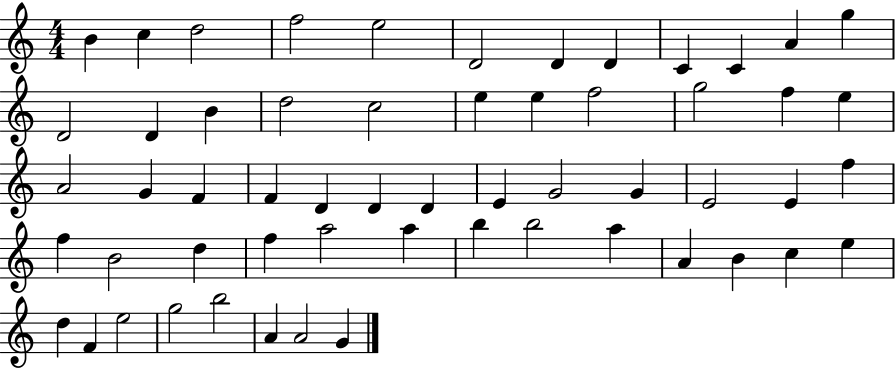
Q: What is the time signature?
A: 4/4